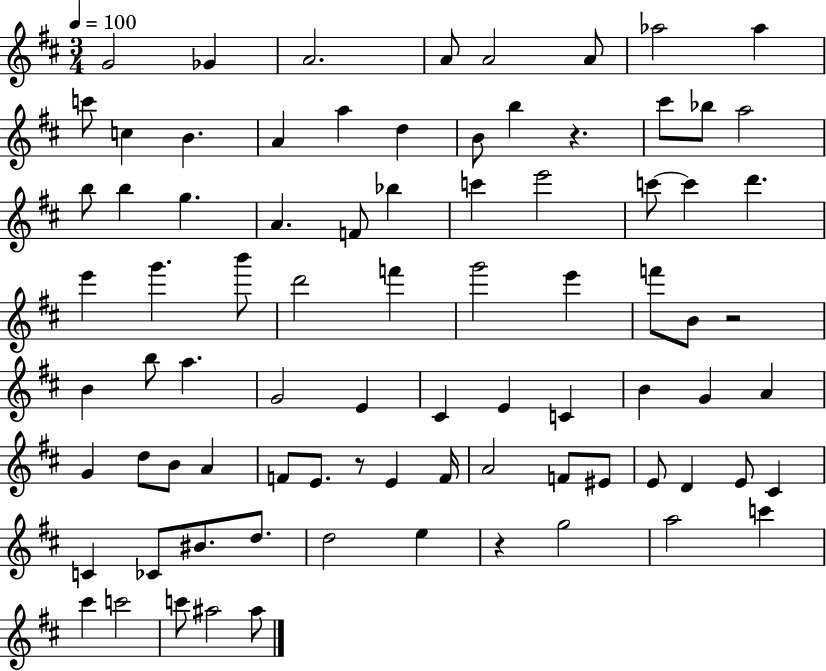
X:1
T:
M:3/4
L:1/8
Q:1/4=100
K:D
G4 _G2 | A6 | A A4 A | _a4 _a2 |
=c' =c2 B3 | A2 a2 d2 | B b2 z3 | c' _b a4 |
b b2 g3 | A3 =F _b2 | =c'2 e'4 | =c'- =c'2 d'3 |
e'2 g'3 b' | d'4 =f'2 | g'4 e'2 | =f' B z4 |
B2 b a3 | G4 E2 | C2 E2 =C2 | B2 G2 A2 |
G2 d B A2 | =F E3/2 z E2 =F/2 | A4 =F ^E | E D2 E C2 |
=C2 _C ^B3/2 d3/2 | d4 e2 | z2 g4 | a4 =c'2 |
c'2 =c'4 | =c' ^a4 ^a |]